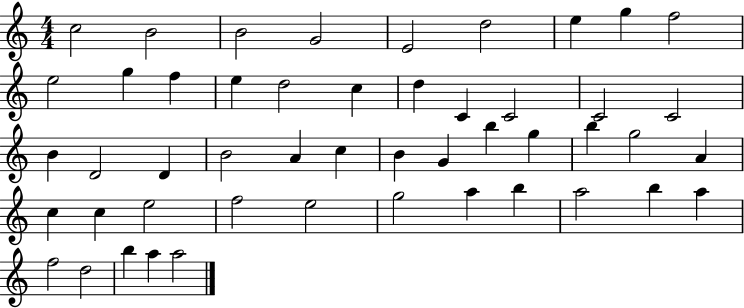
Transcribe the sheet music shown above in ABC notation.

X:1
T:
M:4/4
L:1/8
K:C
c4 B4 | B4 G4 | E4 d4 | e2 g2 f4 |
e4 g2 f2 | e2 d4 c2 | d2 C2 C4 | C4 C4 |
B2 D4 D2 | B4 A2 c2 | B2 G2 b2 g2 | b2 g4 A2 |
c2 c2 e4 | f4 e4 | g4 a2 b2 | a4 b2 a2 |
f4 d4 | b2 a2 a4 |]